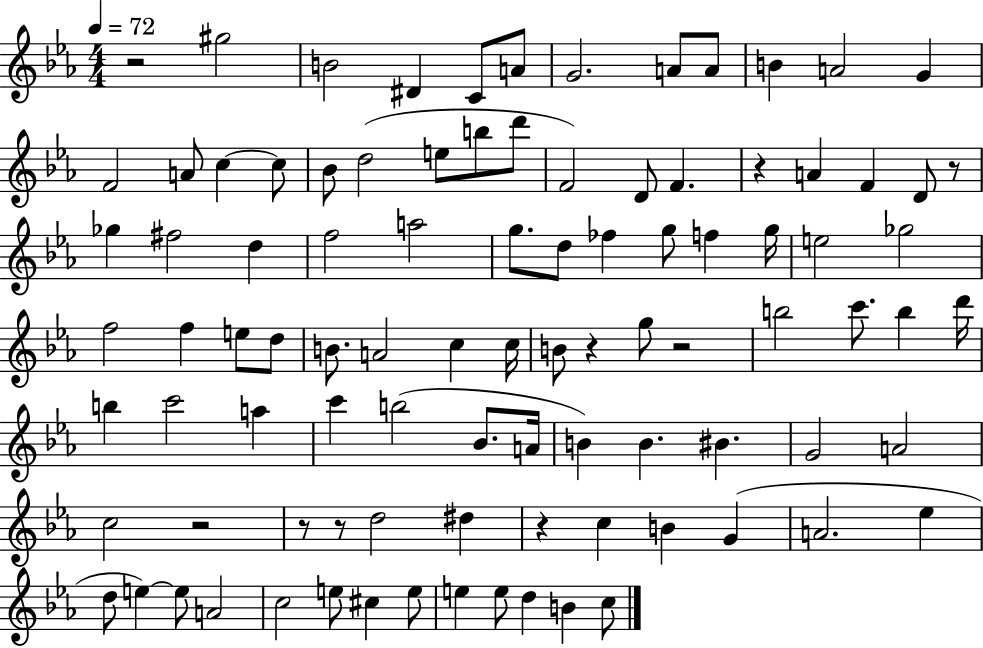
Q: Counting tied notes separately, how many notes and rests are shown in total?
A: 95